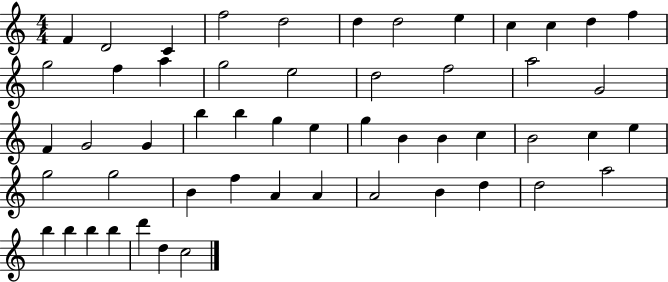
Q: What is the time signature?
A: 4/4